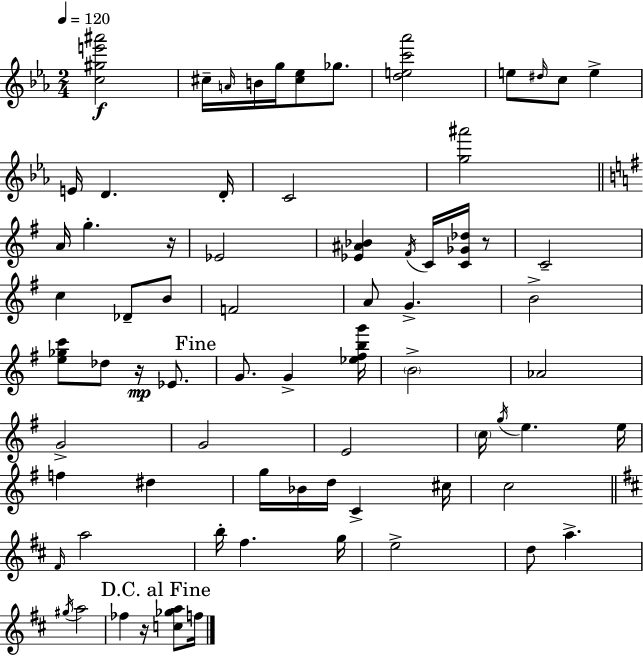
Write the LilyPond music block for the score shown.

{
  \clef treble
  \numericTimeSignature
  \time 2/4
  \key c \minor
  \tempo 4 = 120
  <c'' gis'' e''' ais'''>2\f | cis''16-- \grace { a'16 } b'16 g''16 <cis'' ees''>8 ges''8. | <d'' e'' c''' aes'''>2 | e''8 \grace { dis''16 } c''8 e''4-> | \break e'16 d'4. d'16-. | c'2 | <g'' ais'''>2 | \bar "||" \break \key g \major a'16 g''4.-. r16 | ees'2 | <ees' ais' bes'>4 \acciaccatura { fis'16 } c'16 <c' ges' des''>16 r8 | c'2-- | \break c''4 des'8-- b'8 | f'2 | a'8 g'4.-> | b'2-> | \break <e'' ges'' c'''>8 des''8 r16\mp ees'8. | \once \override Score.RehearsalMark.break-visibility = #begin-of-line-invisible \once \override Score.RehearsalMark.self-alignment-X = #RIGHT \mark "Fine" g'8. g'4-> <ees'' fis'' b'' g'''>16 | \parenthesize b'2-> | aes'2 | \break g'2-> | g'2 | e'2 | \parenthesize c''16 \acciaccatura { g''16 } e''4. e''16 | \break f''4 dis''4 | g''16 bes'16 d''16 c'4-> cis''16 | c''2 | \bar "||" \break \key d \major \grace { fis'16 } a''2 | b''16-. fis''4. g''16 | e''2-> | d''8 a''4.-> | \break \acciaccatura { gis''16 } a''2 | fes''4 r16 <c'' ges'' a''>8 f''16 | \once \override Score.RehearsalMark.break-visibility = #begin-of-line-invisible \once \override Score.RehearsalMark.self-alignment-X = #RIGHT \mark "D.C. al Fine" \bar "|."
}